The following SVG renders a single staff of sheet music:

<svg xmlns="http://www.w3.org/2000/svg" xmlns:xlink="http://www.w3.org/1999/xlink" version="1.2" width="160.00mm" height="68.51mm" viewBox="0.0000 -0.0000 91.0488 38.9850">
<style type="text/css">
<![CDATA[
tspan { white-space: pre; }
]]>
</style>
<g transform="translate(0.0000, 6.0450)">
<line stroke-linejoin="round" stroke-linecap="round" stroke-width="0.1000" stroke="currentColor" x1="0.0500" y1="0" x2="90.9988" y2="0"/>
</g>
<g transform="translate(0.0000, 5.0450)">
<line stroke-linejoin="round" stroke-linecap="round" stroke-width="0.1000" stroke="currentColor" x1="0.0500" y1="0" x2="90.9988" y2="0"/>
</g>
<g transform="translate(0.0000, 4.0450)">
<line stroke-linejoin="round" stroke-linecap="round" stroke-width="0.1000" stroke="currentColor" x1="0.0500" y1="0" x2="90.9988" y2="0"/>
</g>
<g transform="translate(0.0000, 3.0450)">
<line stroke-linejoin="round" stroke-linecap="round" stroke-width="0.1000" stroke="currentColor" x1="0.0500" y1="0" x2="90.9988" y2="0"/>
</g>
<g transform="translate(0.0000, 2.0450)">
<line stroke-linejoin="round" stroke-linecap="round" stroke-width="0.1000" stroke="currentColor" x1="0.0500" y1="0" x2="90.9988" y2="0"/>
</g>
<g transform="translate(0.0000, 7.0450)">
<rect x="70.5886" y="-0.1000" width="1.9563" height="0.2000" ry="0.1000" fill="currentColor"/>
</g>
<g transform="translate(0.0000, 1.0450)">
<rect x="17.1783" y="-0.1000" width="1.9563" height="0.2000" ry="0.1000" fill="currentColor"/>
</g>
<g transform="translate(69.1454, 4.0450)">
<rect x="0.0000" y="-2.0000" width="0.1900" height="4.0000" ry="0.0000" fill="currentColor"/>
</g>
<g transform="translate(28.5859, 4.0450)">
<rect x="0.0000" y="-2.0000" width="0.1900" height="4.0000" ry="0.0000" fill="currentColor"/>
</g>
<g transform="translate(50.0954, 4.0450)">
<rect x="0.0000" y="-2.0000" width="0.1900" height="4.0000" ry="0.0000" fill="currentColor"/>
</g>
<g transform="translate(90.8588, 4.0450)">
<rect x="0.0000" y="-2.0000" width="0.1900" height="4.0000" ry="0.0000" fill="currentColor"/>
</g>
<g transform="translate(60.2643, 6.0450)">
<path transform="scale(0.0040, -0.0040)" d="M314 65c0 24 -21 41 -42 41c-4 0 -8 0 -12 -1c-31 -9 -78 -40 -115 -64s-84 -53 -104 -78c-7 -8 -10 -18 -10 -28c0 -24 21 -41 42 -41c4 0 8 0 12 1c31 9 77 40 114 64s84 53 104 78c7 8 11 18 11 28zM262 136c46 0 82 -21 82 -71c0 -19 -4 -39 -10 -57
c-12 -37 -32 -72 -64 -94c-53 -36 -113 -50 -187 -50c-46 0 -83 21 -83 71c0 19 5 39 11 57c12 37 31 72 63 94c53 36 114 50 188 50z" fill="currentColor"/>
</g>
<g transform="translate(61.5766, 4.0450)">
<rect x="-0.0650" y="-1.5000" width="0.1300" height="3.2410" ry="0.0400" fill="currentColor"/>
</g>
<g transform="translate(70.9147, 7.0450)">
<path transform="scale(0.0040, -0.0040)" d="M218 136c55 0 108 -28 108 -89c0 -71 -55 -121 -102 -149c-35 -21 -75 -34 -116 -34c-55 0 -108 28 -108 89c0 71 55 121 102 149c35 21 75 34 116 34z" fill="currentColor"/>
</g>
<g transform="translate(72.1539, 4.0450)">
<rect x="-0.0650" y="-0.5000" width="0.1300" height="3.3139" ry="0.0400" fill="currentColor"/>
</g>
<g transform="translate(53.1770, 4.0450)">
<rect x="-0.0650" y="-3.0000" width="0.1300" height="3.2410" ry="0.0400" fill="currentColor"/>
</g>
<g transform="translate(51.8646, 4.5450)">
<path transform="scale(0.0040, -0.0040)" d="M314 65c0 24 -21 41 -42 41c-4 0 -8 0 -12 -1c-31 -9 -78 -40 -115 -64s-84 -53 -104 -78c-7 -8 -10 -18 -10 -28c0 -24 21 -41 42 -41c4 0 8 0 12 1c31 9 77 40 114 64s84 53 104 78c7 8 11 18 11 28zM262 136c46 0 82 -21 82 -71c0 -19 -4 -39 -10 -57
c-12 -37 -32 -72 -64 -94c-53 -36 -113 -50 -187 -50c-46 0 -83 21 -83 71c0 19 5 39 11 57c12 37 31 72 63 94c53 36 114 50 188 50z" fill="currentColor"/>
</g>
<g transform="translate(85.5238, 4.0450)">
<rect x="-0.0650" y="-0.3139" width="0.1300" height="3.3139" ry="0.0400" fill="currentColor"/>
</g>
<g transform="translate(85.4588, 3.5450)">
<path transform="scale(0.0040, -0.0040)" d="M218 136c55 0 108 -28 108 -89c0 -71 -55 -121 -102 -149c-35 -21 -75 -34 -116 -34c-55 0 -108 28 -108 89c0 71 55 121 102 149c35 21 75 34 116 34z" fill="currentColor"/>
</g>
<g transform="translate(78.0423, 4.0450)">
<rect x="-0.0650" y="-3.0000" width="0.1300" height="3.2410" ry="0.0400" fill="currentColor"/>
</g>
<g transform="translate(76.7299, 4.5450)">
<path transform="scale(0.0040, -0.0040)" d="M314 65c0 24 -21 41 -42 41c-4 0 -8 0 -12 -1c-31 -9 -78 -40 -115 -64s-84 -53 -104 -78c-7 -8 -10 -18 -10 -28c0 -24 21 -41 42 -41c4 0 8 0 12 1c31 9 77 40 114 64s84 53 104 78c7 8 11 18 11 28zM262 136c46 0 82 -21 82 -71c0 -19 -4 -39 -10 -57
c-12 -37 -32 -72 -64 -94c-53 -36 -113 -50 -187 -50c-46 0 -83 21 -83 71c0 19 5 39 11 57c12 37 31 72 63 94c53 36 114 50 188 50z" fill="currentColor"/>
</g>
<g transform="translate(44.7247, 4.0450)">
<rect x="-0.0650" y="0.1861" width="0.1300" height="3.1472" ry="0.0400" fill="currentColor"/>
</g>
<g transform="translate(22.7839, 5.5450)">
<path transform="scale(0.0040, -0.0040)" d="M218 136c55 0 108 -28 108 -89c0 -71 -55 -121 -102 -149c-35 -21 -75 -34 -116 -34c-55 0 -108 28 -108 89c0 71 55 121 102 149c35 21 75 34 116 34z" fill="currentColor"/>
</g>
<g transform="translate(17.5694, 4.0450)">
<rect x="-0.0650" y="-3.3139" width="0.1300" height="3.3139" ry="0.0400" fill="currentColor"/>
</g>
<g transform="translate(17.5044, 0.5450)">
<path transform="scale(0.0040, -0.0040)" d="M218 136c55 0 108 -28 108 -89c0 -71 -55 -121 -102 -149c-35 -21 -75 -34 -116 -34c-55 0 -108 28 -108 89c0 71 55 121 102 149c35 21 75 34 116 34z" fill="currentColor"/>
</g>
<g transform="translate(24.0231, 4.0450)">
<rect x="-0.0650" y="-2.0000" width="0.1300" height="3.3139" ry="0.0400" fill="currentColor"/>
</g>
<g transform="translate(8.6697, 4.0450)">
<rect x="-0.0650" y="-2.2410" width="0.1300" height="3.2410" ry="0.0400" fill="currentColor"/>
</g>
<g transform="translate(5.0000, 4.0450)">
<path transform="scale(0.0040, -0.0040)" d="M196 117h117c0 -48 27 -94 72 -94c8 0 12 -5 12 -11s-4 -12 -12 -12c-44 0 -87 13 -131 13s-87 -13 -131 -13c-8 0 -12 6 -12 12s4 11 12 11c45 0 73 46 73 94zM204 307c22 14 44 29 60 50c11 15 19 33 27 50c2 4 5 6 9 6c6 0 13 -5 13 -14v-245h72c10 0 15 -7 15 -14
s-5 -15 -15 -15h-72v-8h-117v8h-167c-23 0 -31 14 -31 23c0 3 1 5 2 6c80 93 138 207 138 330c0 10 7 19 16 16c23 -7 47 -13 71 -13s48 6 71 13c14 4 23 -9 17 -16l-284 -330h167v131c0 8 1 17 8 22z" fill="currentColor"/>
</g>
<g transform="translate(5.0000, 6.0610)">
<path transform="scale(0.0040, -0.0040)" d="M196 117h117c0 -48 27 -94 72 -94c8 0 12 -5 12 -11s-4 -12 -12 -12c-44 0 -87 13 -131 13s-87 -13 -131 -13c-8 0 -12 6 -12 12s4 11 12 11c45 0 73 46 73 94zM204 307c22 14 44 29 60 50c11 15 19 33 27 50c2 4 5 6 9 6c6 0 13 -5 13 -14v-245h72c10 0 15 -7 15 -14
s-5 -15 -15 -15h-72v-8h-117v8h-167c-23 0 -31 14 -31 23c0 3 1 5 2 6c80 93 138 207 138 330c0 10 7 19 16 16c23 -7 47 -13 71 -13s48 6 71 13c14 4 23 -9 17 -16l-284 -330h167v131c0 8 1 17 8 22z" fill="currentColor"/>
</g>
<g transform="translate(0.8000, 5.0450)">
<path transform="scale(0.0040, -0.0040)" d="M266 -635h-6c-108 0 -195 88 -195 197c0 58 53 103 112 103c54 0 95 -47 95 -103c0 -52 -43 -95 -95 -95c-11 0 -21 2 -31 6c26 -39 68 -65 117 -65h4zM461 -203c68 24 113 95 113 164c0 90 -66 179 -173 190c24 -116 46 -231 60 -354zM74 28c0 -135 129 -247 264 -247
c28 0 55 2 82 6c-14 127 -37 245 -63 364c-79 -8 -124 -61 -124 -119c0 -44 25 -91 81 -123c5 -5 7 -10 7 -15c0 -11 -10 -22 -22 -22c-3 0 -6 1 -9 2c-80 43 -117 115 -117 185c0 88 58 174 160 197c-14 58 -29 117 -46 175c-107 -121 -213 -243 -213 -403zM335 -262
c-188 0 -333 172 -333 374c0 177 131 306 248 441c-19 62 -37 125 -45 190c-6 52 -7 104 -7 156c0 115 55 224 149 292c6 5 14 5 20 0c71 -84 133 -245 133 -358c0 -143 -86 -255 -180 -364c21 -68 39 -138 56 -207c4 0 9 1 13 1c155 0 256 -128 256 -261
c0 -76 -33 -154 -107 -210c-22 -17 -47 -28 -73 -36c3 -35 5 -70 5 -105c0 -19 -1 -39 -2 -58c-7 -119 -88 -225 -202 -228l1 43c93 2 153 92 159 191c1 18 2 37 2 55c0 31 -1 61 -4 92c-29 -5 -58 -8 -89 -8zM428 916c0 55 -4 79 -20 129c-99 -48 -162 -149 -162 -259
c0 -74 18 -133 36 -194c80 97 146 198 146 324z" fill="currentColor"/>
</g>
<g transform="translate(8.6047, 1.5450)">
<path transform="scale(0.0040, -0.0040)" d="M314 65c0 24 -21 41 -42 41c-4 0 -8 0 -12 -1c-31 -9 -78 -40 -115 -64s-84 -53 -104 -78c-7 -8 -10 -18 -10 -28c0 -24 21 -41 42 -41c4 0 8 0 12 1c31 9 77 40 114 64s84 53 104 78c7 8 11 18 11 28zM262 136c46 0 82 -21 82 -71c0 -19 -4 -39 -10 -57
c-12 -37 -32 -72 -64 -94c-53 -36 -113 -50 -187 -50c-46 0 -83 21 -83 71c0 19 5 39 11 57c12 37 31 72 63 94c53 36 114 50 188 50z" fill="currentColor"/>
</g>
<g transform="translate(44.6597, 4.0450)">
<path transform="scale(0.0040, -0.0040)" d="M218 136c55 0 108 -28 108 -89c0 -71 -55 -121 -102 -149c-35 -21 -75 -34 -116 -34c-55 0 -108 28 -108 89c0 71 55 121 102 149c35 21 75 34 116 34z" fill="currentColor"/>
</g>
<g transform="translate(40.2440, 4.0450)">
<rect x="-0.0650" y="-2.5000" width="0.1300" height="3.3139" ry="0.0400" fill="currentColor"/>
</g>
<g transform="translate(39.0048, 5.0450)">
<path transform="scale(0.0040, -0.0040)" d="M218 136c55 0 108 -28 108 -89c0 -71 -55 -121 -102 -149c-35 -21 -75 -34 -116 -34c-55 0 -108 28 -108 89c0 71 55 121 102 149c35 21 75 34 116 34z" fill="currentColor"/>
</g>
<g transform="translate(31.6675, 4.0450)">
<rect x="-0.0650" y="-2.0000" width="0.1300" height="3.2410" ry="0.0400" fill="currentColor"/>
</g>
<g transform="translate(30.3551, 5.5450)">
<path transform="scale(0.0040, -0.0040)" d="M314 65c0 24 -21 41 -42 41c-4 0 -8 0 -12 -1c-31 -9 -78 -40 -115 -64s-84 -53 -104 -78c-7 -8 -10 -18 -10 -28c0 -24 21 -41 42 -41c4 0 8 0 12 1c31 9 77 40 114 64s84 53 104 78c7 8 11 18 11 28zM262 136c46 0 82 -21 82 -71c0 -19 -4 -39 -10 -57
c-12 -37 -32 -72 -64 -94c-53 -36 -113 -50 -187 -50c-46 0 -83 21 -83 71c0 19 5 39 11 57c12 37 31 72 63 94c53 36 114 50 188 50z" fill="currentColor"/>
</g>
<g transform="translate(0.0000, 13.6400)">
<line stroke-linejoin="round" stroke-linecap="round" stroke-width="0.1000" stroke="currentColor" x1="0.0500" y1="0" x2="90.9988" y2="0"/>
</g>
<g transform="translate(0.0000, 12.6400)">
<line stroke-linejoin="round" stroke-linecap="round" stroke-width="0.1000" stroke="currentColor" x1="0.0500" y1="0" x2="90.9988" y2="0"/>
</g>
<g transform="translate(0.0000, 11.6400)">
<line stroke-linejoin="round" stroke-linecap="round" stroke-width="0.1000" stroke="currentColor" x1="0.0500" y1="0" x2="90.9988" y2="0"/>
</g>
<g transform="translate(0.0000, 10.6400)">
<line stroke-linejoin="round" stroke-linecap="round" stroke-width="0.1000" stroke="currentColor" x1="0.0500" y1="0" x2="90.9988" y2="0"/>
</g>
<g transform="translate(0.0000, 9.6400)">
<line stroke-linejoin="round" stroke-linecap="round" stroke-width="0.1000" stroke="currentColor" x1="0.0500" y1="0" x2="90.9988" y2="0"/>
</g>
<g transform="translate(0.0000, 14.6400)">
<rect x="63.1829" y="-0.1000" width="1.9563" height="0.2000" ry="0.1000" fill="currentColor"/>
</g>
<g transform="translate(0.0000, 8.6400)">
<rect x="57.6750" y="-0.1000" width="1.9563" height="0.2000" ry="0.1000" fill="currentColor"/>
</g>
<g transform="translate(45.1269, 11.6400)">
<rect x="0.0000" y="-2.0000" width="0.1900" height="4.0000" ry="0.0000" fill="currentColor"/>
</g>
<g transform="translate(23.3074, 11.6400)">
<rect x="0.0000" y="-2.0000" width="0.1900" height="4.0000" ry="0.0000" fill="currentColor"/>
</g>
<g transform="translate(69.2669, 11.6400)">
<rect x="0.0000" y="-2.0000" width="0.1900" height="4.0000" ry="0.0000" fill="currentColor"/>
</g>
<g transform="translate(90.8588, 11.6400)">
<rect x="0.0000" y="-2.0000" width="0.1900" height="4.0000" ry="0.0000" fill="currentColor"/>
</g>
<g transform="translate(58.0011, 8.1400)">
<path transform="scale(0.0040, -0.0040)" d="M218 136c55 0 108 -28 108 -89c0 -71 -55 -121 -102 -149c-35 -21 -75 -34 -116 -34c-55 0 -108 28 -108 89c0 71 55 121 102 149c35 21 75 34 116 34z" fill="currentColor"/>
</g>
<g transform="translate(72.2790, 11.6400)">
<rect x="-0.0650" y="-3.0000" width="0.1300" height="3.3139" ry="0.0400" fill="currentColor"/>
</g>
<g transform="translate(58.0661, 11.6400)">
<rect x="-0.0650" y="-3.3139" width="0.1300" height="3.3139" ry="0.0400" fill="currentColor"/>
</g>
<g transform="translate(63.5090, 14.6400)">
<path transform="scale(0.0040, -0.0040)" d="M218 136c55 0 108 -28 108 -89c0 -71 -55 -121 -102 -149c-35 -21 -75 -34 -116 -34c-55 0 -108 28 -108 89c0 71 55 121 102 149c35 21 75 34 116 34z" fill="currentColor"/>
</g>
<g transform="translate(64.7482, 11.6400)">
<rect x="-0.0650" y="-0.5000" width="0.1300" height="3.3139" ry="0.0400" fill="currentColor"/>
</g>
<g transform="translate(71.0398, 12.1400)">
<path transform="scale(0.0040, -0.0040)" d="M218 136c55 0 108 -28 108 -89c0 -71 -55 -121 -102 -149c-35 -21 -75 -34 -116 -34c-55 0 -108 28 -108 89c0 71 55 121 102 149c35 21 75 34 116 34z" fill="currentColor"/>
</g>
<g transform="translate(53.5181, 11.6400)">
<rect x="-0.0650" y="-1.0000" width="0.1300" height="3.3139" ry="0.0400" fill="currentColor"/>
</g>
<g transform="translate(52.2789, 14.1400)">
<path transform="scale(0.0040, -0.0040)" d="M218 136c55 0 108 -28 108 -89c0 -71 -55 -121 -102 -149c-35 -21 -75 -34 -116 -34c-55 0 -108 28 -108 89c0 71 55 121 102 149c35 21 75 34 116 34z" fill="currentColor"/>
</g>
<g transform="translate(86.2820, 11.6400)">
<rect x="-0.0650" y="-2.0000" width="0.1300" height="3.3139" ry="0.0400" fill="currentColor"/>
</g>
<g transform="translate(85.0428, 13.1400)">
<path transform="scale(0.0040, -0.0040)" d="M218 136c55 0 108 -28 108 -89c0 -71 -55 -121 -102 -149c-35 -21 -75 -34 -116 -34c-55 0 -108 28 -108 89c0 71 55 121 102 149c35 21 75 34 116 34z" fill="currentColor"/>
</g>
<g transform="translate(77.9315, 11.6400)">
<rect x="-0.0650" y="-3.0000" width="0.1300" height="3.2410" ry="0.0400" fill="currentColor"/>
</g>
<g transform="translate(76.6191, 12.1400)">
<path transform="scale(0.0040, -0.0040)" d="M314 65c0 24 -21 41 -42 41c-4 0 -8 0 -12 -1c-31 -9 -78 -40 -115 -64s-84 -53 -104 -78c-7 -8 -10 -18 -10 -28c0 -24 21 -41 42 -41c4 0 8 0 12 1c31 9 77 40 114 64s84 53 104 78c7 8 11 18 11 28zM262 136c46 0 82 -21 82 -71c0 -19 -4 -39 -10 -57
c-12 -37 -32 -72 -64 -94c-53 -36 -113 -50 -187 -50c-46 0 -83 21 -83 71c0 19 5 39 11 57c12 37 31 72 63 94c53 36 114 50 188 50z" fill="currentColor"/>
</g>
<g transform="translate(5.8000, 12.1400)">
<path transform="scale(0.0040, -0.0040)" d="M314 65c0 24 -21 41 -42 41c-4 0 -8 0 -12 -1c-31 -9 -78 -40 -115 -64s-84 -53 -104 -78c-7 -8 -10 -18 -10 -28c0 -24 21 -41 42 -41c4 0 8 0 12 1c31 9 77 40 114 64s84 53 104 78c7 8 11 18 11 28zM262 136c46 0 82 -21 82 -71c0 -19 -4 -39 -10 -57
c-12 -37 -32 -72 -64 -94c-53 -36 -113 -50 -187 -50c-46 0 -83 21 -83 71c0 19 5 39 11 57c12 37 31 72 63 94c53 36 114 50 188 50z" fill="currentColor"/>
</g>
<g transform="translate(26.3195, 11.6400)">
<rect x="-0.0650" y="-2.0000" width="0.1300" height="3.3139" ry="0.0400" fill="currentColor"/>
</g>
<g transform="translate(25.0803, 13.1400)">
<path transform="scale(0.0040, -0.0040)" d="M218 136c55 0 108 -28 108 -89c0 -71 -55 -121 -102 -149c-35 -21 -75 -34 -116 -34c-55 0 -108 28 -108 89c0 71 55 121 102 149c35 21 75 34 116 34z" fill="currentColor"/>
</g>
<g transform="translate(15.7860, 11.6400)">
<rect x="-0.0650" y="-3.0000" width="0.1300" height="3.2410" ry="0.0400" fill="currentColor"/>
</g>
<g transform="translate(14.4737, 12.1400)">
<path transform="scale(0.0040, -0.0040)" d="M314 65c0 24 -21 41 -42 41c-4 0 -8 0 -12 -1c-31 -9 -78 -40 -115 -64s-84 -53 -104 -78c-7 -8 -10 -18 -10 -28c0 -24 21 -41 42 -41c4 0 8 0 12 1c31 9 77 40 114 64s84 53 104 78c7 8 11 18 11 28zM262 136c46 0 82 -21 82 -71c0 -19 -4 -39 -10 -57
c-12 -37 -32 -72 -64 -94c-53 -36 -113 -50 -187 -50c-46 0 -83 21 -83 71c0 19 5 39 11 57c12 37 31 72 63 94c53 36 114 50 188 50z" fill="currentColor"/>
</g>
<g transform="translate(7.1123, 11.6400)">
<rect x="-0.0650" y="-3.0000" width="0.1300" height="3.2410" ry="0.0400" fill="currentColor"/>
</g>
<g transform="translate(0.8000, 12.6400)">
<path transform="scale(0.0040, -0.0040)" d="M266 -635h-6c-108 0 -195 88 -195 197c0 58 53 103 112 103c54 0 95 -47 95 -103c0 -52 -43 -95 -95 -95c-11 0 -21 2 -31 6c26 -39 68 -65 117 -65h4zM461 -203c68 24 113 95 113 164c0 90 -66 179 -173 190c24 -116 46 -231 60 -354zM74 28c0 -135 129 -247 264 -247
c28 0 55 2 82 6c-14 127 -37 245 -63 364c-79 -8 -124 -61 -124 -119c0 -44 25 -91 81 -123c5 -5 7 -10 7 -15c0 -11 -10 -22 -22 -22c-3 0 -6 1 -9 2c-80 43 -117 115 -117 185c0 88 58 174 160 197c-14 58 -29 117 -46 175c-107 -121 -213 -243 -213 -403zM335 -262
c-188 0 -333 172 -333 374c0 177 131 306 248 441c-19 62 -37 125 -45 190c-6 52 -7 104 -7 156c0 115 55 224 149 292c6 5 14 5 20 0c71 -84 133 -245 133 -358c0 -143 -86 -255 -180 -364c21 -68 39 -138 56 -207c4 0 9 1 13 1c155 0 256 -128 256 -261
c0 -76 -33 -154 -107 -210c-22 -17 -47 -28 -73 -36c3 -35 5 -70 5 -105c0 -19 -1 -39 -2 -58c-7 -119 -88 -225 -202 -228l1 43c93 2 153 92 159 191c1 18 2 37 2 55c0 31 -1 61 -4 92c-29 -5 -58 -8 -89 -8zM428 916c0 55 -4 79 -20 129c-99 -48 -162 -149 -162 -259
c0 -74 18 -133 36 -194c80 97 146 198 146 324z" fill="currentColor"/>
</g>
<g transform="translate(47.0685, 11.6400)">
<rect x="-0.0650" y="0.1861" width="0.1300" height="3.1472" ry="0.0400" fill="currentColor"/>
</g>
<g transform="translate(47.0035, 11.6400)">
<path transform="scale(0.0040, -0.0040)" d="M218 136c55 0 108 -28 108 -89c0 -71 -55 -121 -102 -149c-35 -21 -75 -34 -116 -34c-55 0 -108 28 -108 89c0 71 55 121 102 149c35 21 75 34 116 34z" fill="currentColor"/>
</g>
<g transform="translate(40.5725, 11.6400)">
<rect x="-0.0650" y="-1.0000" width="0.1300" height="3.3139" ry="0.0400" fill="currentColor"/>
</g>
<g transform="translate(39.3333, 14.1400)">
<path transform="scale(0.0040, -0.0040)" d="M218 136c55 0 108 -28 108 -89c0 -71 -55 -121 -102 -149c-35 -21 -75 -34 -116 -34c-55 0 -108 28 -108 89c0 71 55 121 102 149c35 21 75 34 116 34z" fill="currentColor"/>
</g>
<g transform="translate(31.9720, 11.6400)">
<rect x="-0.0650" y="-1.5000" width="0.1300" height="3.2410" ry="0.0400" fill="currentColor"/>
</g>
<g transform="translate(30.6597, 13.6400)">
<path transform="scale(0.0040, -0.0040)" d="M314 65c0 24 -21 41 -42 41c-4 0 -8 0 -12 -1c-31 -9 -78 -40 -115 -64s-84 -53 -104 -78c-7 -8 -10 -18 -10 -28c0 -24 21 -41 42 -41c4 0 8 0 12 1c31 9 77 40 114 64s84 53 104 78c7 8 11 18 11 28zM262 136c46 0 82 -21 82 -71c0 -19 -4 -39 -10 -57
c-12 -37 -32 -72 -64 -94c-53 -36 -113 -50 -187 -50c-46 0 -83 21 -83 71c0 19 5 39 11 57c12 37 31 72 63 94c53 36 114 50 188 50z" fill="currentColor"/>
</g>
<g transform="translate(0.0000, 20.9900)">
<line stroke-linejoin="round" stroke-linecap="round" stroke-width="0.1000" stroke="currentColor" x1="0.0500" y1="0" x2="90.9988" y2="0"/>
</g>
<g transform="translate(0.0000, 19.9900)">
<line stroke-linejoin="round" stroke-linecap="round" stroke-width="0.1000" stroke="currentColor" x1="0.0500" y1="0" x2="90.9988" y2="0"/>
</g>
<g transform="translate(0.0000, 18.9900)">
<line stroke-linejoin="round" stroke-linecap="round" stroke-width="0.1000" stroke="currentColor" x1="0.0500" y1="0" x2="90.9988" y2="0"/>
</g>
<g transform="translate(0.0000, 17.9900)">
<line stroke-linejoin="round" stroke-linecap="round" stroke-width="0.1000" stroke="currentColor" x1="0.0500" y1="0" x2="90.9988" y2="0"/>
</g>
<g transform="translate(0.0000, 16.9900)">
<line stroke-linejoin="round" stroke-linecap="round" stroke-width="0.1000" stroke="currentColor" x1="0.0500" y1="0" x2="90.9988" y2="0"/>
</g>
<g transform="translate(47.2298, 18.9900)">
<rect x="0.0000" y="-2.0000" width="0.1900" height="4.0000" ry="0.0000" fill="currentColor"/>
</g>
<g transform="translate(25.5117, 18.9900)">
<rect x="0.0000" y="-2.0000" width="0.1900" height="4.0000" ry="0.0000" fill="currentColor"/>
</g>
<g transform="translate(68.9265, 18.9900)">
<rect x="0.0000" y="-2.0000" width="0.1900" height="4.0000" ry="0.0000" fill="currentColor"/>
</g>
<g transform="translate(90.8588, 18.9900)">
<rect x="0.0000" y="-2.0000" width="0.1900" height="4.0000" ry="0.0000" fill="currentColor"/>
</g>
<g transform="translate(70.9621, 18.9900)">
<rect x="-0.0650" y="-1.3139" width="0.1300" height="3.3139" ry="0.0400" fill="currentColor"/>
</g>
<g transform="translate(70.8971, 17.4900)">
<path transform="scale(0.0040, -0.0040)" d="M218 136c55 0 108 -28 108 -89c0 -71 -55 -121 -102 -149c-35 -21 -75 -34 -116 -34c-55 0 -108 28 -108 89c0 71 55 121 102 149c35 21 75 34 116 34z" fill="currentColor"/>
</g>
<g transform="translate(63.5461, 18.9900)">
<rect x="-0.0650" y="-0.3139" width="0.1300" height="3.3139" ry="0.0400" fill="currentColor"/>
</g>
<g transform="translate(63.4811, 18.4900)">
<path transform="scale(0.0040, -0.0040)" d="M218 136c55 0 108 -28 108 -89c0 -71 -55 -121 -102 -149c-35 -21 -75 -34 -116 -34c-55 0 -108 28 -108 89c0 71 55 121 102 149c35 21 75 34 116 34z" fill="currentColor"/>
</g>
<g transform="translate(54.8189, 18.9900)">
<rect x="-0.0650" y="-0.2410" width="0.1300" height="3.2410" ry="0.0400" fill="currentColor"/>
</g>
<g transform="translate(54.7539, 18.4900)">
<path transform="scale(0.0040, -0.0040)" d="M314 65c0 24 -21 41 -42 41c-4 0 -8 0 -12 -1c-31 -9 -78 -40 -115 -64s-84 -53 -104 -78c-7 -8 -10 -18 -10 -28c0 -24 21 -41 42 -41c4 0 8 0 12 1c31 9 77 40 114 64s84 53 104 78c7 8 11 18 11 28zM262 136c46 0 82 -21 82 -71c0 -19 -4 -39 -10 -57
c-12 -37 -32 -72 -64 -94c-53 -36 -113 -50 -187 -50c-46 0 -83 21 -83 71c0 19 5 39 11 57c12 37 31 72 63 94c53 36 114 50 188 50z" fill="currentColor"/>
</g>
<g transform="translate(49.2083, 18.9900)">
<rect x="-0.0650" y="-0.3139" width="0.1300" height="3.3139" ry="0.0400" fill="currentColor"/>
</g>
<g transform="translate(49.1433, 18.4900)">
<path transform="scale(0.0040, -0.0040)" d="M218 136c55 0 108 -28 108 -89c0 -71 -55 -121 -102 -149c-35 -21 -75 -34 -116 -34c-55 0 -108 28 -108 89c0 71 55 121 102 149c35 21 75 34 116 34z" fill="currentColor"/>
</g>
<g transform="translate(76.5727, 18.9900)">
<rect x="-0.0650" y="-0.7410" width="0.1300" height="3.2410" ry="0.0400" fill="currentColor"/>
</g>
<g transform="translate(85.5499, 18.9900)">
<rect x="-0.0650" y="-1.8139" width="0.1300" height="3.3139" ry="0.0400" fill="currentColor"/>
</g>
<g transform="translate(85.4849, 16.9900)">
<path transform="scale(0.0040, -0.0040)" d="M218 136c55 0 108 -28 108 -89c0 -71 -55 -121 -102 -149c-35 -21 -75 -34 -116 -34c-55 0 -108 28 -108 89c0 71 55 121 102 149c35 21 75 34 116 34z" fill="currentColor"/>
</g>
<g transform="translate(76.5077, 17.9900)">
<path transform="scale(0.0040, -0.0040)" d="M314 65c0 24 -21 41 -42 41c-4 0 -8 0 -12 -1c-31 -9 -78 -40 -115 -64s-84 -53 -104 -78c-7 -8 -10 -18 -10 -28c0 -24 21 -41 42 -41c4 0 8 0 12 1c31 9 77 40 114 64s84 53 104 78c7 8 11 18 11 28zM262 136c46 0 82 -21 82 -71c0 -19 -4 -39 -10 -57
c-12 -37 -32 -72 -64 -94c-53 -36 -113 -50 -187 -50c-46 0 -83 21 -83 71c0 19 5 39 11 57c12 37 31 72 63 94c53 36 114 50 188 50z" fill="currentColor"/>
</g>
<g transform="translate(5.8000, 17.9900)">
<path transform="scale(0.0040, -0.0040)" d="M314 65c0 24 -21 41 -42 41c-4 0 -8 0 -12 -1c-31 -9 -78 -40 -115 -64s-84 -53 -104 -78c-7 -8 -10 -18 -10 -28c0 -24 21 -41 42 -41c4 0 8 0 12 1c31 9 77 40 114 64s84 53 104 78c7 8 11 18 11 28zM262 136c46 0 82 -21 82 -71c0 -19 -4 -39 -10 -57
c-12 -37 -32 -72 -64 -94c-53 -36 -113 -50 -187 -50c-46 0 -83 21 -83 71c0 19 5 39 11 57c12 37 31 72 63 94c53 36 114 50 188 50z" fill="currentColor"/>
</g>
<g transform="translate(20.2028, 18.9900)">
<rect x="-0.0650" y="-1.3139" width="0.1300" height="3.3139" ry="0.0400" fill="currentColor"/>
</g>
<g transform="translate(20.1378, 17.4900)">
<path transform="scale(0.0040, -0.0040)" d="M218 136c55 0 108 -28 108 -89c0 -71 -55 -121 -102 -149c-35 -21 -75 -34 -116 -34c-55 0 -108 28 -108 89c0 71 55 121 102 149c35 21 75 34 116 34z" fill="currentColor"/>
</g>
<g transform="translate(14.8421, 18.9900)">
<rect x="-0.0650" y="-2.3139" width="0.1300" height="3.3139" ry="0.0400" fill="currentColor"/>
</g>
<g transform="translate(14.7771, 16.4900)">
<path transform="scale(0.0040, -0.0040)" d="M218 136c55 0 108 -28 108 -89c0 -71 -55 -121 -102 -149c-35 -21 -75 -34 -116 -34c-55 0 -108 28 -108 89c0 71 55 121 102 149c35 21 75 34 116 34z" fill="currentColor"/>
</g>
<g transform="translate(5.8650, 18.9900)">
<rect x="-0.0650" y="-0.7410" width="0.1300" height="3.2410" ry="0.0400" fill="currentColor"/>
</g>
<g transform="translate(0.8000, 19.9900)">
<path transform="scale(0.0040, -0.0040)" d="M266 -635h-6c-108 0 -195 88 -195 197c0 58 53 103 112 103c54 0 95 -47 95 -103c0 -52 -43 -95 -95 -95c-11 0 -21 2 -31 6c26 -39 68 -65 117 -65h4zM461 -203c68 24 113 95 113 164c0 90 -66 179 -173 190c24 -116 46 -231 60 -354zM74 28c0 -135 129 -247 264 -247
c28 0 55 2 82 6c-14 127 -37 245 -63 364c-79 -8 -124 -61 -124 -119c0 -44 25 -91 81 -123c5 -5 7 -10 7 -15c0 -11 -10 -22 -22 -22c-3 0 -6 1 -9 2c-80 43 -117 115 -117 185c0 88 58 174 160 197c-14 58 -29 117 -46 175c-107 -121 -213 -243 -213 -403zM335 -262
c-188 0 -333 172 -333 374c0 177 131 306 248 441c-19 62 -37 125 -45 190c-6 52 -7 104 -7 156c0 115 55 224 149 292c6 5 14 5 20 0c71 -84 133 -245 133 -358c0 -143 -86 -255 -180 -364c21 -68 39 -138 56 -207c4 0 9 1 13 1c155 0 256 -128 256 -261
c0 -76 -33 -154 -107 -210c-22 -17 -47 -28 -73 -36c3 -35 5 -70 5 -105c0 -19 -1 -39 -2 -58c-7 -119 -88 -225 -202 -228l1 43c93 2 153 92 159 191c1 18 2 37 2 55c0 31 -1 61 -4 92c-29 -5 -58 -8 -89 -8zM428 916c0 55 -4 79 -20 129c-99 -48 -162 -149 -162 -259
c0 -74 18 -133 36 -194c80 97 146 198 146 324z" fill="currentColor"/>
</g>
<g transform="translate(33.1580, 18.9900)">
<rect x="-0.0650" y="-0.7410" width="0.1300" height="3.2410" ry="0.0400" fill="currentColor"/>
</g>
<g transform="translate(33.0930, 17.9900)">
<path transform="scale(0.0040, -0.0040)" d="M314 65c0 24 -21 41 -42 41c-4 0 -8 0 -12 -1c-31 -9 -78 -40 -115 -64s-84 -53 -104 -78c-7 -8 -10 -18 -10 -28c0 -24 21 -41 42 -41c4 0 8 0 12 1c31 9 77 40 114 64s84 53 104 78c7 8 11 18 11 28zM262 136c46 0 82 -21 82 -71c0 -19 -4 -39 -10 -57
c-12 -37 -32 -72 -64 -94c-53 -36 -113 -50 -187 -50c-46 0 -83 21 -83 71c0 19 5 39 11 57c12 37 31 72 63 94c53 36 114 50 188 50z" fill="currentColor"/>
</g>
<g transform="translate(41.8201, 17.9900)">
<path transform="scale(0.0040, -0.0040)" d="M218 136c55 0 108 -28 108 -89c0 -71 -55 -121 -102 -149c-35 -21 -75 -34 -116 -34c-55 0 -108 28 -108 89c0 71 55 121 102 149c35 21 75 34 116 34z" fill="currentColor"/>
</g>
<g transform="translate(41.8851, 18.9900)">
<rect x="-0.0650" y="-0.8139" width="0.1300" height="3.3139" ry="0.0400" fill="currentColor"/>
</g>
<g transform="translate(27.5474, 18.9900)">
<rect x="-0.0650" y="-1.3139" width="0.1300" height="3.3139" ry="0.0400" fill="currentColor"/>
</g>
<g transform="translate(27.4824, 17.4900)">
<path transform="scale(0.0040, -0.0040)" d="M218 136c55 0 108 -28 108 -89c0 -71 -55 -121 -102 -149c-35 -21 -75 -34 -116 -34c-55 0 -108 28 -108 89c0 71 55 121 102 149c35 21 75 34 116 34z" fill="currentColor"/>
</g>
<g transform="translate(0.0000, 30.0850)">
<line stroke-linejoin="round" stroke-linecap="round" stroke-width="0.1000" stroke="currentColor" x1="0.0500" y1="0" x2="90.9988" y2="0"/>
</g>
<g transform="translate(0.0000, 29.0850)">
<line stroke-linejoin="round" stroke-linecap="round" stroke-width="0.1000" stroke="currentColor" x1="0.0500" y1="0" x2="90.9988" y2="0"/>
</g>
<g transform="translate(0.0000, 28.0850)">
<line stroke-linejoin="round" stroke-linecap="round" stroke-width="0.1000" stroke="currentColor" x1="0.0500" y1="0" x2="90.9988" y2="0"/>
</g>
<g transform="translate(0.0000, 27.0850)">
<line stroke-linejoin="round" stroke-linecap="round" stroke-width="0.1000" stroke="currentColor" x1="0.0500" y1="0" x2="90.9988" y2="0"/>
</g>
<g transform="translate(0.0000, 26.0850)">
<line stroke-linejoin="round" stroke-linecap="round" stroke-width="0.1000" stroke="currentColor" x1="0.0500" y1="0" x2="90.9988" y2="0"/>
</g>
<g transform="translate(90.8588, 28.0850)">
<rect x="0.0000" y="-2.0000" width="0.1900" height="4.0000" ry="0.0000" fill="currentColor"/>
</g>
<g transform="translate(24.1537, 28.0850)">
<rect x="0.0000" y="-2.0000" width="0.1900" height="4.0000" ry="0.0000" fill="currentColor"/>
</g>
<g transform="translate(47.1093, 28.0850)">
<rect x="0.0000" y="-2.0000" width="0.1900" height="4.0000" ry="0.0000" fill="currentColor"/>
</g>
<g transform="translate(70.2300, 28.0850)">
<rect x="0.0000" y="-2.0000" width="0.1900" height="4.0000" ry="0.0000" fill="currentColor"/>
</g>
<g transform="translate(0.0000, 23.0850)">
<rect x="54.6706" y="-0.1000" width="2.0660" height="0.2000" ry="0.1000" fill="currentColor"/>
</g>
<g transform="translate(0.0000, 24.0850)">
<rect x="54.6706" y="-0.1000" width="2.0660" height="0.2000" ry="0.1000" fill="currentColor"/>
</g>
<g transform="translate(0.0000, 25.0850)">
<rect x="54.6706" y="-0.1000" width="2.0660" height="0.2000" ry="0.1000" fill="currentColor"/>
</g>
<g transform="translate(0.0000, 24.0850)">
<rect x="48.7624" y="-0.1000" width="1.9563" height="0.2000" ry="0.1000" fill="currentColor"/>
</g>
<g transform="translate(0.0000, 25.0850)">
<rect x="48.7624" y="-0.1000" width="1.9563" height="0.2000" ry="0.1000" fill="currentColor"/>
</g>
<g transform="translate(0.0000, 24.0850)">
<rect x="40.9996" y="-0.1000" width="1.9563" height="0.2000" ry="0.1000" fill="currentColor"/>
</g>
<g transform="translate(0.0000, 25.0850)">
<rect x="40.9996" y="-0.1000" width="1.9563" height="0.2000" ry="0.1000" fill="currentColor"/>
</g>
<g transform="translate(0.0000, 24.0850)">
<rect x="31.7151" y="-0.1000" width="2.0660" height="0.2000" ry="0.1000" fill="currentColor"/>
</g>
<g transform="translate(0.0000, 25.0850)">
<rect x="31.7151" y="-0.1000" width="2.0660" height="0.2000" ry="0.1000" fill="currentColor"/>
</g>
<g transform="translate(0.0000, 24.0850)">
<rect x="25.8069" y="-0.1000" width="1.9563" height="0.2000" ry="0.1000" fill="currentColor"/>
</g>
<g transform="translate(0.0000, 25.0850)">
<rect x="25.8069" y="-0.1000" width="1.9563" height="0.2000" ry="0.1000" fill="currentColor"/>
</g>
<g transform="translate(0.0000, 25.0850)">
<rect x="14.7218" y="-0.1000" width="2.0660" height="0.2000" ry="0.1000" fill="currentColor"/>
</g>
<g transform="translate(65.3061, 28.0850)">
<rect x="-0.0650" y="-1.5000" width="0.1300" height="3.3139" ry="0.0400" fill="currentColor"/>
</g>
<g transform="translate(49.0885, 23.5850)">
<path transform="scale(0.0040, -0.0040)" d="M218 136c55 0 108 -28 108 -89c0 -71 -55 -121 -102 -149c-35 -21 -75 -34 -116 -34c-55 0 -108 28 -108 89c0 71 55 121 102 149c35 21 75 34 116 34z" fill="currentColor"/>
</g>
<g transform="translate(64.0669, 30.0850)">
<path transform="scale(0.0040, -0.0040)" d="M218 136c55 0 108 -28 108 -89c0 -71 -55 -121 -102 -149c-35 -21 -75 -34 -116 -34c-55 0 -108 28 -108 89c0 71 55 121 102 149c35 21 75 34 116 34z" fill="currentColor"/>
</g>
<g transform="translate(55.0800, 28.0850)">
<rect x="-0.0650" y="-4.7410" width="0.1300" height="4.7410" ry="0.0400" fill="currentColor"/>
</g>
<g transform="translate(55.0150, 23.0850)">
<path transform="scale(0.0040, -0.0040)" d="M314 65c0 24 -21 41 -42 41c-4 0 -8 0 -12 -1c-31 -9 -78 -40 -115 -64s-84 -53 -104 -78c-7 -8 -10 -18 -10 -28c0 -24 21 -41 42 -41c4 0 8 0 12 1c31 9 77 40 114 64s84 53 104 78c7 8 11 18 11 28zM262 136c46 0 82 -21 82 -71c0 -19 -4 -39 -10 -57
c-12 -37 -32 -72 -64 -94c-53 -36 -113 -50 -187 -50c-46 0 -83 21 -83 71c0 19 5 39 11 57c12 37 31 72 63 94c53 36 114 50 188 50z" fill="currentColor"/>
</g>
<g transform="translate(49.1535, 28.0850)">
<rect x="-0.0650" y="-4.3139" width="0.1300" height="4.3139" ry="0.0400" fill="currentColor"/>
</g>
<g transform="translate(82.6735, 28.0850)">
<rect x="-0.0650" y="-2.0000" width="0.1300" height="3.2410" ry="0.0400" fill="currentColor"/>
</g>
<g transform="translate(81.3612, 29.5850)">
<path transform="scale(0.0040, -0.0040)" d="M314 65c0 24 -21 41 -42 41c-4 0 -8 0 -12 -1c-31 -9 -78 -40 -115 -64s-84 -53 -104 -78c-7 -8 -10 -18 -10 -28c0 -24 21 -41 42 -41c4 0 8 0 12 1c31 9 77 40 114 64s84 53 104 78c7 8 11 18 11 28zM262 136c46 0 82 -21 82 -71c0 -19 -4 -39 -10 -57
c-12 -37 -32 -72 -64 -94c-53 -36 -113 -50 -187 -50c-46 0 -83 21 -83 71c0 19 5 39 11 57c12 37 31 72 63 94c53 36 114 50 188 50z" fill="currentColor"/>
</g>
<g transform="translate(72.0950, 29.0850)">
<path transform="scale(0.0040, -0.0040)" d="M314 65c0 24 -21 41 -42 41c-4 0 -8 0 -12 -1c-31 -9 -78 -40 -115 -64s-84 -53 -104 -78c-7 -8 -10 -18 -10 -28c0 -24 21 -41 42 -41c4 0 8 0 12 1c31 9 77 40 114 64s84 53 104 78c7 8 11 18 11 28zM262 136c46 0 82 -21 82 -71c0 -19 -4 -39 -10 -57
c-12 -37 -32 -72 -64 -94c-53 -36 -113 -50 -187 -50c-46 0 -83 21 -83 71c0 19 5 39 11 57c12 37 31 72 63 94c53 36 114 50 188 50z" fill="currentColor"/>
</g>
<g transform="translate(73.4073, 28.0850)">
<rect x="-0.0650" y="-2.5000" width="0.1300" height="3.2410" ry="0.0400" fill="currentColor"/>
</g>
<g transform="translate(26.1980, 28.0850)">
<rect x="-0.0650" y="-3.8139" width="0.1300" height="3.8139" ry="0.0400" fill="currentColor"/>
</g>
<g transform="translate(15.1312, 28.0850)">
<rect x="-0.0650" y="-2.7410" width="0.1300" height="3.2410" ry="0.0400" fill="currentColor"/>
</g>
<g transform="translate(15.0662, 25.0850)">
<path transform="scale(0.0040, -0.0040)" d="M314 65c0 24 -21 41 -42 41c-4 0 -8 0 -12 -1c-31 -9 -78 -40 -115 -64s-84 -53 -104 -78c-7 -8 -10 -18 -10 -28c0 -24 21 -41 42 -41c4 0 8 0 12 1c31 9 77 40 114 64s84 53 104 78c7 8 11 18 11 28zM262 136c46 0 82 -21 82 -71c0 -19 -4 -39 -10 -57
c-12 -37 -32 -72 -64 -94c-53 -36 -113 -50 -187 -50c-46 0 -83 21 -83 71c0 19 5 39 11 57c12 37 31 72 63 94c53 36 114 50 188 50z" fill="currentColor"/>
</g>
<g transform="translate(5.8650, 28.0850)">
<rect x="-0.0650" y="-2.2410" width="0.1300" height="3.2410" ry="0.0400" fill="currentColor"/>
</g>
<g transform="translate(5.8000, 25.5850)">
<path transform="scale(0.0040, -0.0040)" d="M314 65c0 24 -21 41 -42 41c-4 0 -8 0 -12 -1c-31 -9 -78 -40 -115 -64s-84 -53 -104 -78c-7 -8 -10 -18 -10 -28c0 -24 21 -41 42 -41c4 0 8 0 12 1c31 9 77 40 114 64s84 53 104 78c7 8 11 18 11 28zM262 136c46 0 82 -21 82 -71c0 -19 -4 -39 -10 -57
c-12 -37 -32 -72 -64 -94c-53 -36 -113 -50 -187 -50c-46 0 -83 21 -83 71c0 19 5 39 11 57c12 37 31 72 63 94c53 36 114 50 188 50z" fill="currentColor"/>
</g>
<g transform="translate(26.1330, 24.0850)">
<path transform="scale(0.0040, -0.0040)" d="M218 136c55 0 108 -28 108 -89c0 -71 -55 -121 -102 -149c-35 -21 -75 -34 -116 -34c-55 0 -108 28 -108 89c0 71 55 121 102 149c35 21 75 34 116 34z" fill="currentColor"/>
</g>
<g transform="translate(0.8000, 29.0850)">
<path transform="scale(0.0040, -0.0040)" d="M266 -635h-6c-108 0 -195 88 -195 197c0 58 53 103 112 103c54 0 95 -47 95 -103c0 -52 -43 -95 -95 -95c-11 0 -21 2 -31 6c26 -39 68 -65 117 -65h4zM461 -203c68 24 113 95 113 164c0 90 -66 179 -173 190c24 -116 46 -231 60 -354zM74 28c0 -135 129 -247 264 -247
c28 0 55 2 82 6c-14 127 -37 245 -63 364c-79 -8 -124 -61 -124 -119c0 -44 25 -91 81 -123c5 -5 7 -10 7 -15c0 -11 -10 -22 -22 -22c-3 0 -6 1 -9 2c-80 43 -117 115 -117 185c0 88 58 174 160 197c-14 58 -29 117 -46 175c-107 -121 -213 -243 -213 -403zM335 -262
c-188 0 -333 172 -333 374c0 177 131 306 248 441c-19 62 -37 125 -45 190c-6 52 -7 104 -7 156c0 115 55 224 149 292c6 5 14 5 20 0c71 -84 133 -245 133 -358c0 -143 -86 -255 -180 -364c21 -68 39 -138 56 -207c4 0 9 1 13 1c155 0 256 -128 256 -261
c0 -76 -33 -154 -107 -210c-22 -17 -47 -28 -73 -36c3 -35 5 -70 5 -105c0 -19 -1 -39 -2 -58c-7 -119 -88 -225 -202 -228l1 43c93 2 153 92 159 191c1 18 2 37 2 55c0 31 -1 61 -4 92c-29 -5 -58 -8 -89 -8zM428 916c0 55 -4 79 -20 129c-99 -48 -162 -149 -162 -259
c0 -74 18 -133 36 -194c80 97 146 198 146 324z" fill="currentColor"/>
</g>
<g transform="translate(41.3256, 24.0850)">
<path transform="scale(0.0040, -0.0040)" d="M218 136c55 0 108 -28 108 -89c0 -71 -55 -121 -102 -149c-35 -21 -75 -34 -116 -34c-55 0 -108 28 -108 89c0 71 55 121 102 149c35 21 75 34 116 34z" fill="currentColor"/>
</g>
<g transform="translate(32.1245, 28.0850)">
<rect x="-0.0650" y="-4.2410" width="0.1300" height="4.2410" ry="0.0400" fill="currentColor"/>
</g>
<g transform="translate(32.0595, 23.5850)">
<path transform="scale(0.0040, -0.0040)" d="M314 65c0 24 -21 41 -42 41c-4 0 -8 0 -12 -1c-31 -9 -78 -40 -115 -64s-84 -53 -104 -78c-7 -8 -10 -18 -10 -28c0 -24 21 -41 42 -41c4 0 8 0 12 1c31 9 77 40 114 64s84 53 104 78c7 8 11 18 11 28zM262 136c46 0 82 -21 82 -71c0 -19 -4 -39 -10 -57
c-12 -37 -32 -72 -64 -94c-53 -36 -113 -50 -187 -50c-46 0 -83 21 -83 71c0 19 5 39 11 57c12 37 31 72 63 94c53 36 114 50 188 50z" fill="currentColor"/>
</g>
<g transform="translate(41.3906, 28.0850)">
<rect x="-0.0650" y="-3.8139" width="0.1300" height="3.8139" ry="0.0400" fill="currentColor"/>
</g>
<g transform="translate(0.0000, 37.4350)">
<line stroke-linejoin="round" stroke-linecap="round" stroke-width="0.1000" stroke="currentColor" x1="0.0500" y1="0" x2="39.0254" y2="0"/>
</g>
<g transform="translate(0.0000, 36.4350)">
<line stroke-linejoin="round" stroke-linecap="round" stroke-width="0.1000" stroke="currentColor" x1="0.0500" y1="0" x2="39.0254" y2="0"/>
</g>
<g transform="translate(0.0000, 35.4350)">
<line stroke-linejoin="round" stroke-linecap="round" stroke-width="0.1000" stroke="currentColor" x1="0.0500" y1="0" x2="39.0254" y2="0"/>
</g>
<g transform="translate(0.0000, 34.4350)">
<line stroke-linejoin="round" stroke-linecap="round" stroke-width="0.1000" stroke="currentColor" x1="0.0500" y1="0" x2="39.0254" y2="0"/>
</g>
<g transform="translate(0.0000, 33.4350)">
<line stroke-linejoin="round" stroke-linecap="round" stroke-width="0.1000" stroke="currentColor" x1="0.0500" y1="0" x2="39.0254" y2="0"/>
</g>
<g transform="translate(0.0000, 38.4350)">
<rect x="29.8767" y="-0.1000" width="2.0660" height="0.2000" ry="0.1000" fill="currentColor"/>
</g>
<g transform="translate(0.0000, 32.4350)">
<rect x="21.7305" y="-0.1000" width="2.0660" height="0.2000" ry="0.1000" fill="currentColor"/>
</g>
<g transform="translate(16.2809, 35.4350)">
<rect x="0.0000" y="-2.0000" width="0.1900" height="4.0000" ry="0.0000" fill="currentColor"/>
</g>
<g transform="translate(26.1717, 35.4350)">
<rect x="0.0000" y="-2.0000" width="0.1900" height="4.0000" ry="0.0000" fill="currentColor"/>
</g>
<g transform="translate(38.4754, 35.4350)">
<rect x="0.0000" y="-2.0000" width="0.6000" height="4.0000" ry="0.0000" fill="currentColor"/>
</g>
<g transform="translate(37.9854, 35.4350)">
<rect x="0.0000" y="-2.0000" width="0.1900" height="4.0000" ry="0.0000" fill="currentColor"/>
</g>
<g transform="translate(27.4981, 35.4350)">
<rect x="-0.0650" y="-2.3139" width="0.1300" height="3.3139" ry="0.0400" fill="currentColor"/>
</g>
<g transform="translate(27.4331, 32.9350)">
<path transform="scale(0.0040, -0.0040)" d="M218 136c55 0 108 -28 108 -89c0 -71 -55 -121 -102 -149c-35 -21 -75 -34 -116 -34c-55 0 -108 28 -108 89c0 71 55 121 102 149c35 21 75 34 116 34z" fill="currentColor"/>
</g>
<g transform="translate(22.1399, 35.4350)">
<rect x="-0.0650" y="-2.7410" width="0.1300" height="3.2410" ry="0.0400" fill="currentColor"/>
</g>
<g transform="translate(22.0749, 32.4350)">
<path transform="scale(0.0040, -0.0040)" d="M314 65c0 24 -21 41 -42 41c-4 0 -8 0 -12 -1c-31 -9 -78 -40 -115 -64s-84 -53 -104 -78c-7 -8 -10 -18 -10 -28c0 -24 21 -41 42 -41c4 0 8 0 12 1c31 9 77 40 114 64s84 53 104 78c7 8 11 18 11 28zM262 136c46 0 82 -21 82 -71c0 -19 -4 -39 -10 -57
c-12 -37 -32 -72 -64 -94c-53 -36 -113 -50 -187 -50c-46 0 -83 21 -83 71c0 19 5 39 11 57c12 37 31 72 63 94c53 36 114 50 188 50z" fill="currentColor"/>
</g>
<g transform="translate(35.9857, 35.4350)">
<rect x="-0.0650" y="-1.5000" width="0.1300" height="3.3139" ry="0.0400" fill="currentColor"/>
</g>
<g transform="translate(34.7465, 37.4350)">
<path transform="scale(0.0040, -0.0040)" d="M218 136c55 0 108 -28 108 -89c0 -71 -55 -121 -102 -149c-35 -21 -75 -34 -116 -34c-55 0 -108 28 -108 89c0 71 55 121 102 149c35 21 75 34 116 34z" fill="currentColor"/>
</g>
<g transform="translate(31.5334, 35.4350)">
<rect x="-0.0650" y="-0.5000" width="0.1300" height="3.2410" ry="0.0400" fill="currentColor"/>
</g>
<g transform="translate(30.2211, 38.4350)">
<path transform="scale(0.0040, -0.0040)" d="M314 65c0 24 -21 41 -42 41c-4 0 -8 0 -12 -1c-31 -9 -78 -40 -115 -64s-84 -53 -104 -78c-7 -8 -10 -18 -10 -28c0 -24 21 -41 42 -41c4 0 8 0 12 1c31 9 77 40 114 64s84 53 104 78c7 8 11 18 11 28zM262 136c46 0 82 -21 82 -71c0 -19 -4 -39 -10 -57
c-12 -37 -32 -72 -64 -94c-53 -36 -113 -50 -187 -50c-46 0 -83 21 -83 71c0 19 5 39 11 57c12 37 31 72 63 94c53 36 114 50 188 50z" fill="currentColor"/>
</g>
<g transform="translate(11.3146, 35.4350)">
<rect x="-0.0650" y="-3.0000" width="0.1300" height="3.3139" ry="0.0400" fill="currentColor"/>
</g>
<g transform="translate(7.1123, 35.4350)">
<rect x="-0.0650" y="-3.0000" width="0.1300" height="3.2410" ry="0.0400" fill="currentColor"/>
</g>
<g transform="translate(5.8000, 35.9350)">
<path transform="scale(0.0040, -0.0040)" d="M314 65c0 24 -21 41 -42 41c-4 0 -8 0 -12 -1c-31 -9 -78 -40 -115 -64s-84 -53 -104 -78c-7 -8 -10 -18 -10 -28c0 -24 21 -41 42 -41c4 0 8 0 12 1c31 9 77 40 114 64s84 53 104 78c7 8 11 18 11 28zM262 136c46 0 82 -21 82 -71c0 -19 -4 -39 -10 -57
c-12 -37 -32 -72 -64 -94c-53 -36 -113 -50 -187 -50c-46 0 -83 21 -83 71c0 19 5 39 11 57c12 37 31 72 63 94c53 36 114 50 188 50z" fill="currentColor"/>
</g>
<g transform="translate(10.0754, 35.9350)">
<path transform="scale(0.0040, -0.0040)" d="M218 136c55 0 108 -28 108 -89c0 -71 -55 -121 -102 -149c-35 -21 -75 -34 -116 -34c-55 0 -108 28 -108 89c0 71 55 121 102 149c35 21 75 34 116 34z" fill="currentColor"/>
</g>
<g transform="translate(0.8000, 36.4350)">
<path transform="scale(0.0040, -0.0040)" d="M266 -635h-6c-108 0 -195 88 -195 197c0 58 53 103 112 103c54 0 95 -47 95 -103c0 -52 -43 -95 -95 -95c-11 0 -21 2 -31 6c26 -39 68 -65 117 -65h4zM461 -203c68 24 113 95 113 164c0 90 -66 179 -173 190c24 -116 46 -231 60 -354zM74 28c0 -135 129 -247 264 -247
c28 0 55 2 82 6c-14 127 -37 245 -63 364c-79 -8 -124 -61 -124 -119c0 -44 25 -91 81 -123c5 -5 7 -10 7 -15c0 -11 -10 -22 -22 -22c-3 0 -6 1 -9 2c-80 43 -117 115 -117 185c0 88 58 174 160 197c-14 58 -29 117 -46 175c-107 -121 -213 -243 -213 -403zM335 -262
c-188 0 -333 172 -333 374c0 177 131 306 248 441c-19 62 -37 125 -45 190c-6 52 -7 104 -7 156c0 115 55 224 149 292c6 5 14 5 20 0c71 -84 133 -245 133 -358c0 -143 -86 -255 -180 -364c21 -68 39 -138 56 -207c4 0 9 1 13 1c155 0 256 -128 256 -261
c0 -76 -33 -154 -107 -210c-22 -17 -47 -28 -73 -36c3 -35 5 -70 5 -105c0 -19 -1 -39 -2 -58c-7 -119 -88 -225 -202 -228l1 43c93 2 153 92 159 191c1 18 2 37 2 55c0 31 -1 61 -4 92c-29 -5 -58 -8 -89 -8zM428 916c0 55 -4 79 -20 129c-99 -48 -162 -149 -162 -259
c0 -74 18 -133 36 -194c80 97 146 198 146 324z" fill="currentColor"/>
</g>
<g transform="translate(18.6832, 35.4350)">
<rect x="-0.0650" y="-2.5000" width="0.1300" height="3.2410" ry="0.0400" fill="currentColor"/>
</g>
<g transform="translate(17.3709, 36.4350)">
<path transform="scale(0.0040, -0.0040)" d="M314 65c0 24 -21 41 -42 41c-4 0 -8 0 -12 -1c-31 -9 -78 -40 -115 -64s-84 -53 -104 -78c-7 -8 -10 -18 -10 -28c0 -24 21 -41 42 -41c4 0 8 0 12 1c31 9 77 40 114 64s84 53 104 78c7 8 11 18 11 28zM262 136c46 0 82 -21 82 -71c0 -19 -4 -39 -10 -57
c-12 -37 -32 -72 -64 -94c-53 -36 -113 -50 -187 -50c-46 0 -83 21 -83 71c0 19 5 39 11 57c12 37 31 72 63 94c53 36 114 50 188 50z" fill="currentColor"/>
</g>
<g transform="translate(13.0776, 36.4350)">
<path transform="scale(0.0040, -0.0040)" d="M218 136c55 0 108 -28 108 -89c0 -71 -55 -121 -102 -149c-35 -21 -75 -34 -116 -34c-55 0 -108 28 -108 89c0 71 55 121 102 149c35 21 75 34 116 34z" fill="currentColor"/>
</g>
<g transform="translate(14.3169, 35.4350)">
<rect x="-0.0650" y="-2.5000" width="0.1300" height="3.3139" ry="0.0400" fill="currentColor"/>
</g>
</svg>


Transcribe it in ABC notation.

X:1
T:
M:4/4
L:1/8
K:C
g4 b2 F2 | F4 G2 B2 | A4 E4 | C2 A4 c2 |
A4 A4 | F2 E4 D2 | B2 D2 b2 C2 | A2 A4 F2 |
d4 g2 e2 | e2 d4 d2 | c2 c4 c2 | e2 d4 f2 |
g4 a4 | c'2 d'4 c'2 | d'2 e'4 E2 | G4 F4 |
A4 A2 G2 | G4 a4 | g2 C4 E2 |]